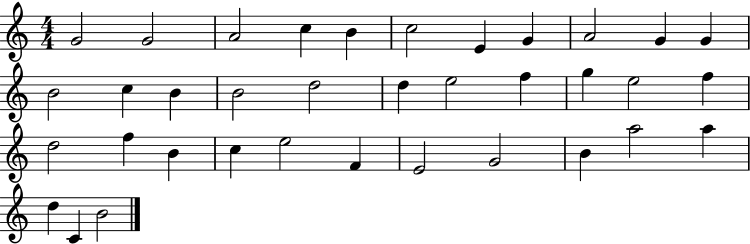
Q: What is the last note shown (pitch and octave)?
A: B4